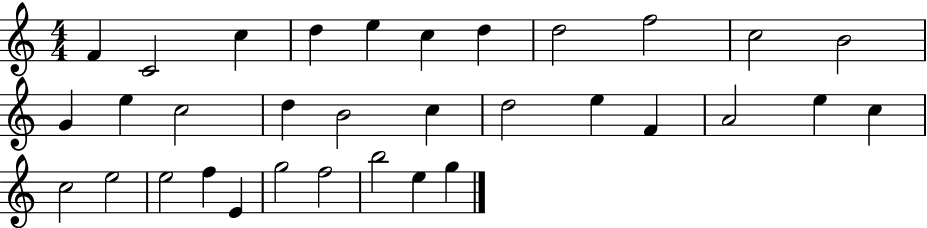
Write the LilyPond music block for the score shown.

{
  \clef treble
  \numericTimeSignature
  \time 4/4
  \key c \major
  f'4 c'2 c''4 | d''4 e''4 c''4 d''4 | d''2 f''2 | c''2 b'2 | \break g'4 e''4 c''2 | d''4 b'2 c''4 | d''2 e''4 f'4 | a'2 e''4 c''4 | \break c''2 e''2 | e''2 f''4 e'4 | g''2 f''2 | b''2 e''4 g''4 | \break \bar "|."
}